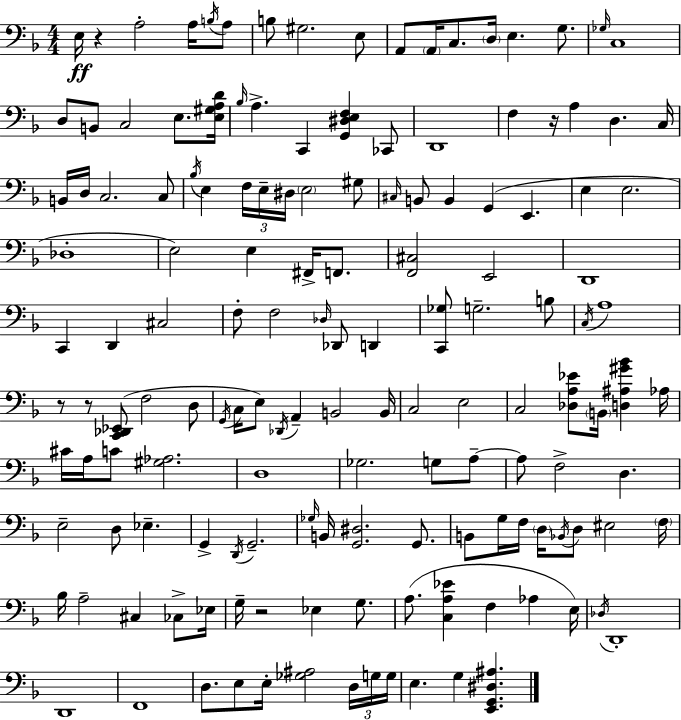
X:1
T:
M:4/4
L:1/8
K:Dm clef=bass
!ff!E,/2 z2 .A,4 A,/2 {/=B,/2} A, | =B, ^G,6 E, | A,, A,,/2 C,3/2 D,/2 E,3 G,3/2 | {_G,/2} C,8 |
D, =B,, C,4 E,3/2 [E,^G,A,D]/2 | {B,/2} !accent!A,3 C,,2 [G,,^D,E,F,]2 _C,, | D,,8 | F,2 z/2 A,2 D,3 C,/2 |
=B,,/2 D,/2 C,6 C, | {/B,/2} E,2 (3F,/2 !tenuto!E,/2 ^D,/2 E,4 ^G, | {^C,/2} =B,, =B,,2 (G,,2 E,,3 | E,2 E,6 |
._D,8 | E,4) E,2 !accent!^F,,/2 =F,,3/2 | [F,,^C,]4 E,,4 | D,,8 |
C,,2 D,,2 ^C,4 | .F, F,4 {_D,/2} _D,, =D,,2 | [C,,_G,] !tenuto!=G,6 =B, | {/C,/2} A,8 |
z z ([C,,_D,,_E,,] F,4 =D, | {/G,,/2} C,/2 E,) {/_D,,/2} !tenuto!A,,2 =B,,4 =B,,/2 | C,4 E,4 | C,4 [_D,A,_E] =B,,/2 [=D,^A,^G_B]2 _A,/2 |
^C/2 A,/2 =C [^G,_A,]6 | D,8 | _G,6 =G, !tenuto!A,- | A, !accent!F,4 D,3 |
!tenuto!E,4 D, !tenuto!_E,3 | !accent!G,,2 {/D,,/2} !tenuto!G,,6 | {_G,/2} =B,,/2 [=G,,^D,]6 =G,,3/2 | =B,, G,/2 F,/2 D,/2 {/_B,,/2} D, ^E,4 F,/2 |
B,/2 !tenuto!A,4 ^C,2 !accent!_C, _E,/2 | !tenuto!G,/2 z4 _E,2 G,3/2 | (A,3/2 [C,A,_E]2 F,2 _A,2 =E,/2) | {/_D,/2} .=D,,8 |
D,,8 | F,,8 | D,3/2 E, .E,/2 [_G,^A,]4 (3D,/2 =G,/2 =G,/2 | E,3 G,2 [E,,G,,^D,^A,]3 |]